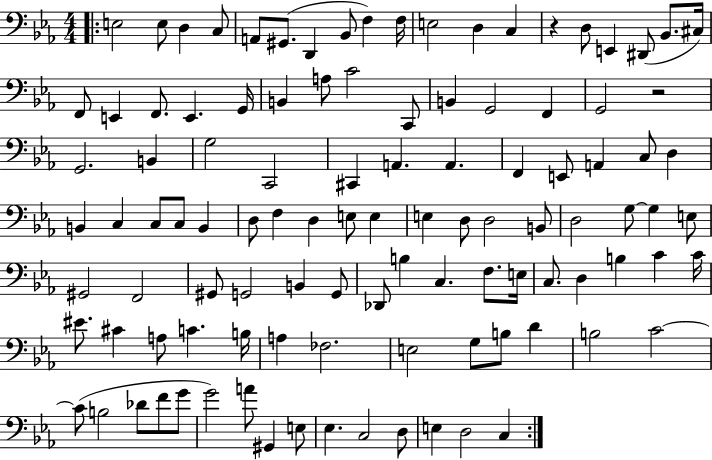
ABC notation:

X:1
T:
M:4/4
L:1/8
K:Eb clef=bass
|: =E,4 =E, D,2 C, | =A,, (^G,,3/2 D,,2 B,, F,2) F,/2 | =E,4 D,2 C,2 | z2 D, =E,,2 (^D,, B,,3/2 ^C,/2) |
F,, =E,,2 F,,3/2 =E,,3 G,,/2 | =B,,2 =A, C4 C,, | =B,,2 G,,4 F,,2 | G,,4 z4 |
G,,6 =B,,2 | G,4 C,,4 | ^C,,2 =A,,3 =A,,3 | F,,2 =E,, =A,,2 C, D,2 |
=B,,2 C,2 C, C, =B,,2 | D, F,2 D,2 =E, =E,2 | =E,2 D, D,4 =B,, | D,4 G,- G,2 =E, |
^G,,4 F,,4 | ^G,, =G,,4 =B,,2 =G,, | _D,, =B,2 C,3 F,3/2 =E,/2 | C,3/2 D,2 =B,2 C2 C/2 |
^E3/2 ^C2 =A, =C3 =B,/2 | =A,2 _F,6 | =E,4 G, =B, D2 | =B,4 C4- |
(C =B,4 _D F G | G4) =A ^G,,2 =E, | E,3 C,4 D, | =E,2 D,4 C,2 :|